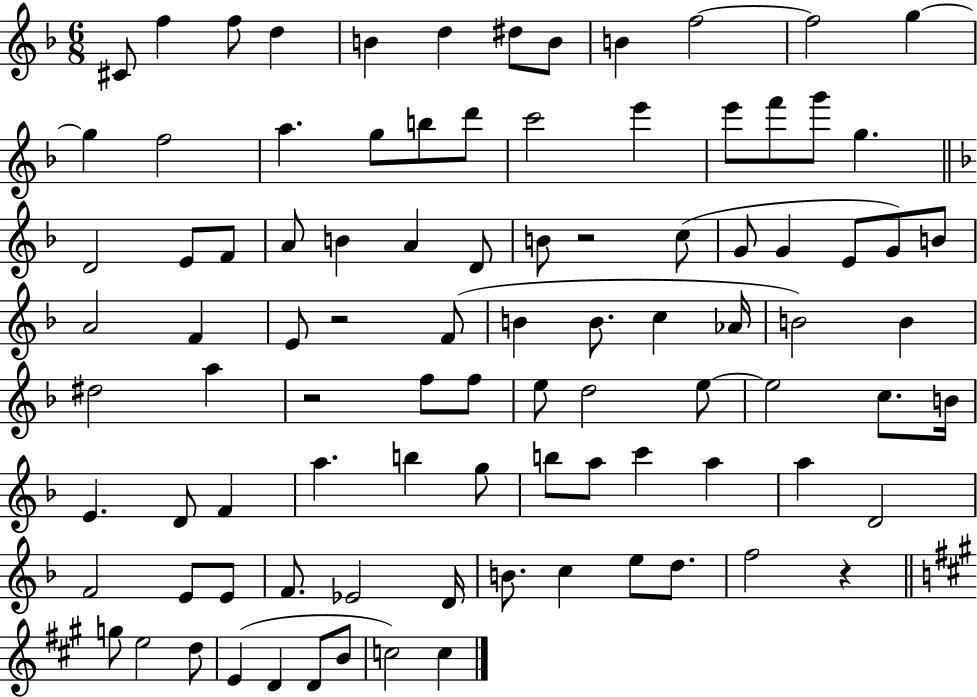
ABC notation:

X:1
T:
M:6/8
L:1/8
K:F
^C f2 f d2 | =B2 d2 ^d =B | =B2 f4- | f4 g2- |
g2 f4 | a3 g =b d' | c'4 e'2 | e' f' g' g3 ||
K:F
D4 E F | A =B2 A2 D | =B z4 (c | G G2 E G) =B |
A4 F2 | E z4 (F | =B2 =B3/2 c2 _A/2 | =B4) =B2 |
^d4 a2 | z4 f f | e d4 e- | e4 c3/2 =B/2 |
E3 D F2 | a3 =b2 g | =b a c'2 a2 | a2 D4 |
F4 E E | F3/2 _E4 D/2 | =B3/2 c2 e d3/2 | f4 z2 ||
K:A
=g e4 d | (E2 D2 D B | =c4) =c2 |]